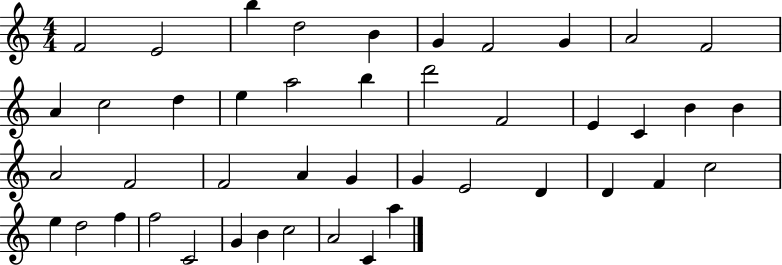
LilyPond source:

{
  \clef treble
  \numericTimeSignature
  \time 4/4
  \key c \major
  f'2 e'2 | b''4 d''2 b'4 | g'4 f'2 g'4 | a'2 f'2 | \break a'4 c''2 d''4 | e''4 a''2 b''4 | d'''2 f'2 | e'4 c'4 b'4 b'4 | \break a'2 f'2 | f'2 a'4 g'4 | g'4 e'2 d'4 | d'4 f'4 c''2 | \break e''4 d''2 f''4 | f''2 c'2 | g'4 b'4 c''2 | a'2 c'4 a''4 | \break \bar "|."
}